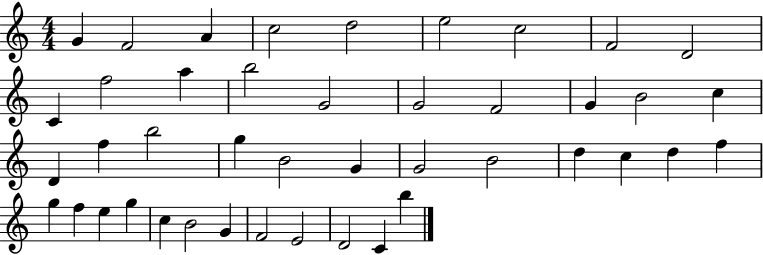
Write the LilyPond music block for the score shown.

{
  \clef treble
  \numericTimeSignature
  \time 4/4
  \key c \major
  g'4 f'2 a'4 | c''2 d''2 | e''2 c''2 | f'2 d'2 | \break c'4 f''2 a''4 | b''2 g'2 | g'2 f'2 | g'4 b'2 c''4 | \break d'4 f''4 b''2 | g''4 b'2 g'4 | g'2 b'2 | d''4 c''4 d''4 f''4 | \break g''4 f''4 e''4 g''4 | c''4 b'2 g'4 | f'2 e'2 | d'2 c'4 b''4 | \break \bar "|."
}